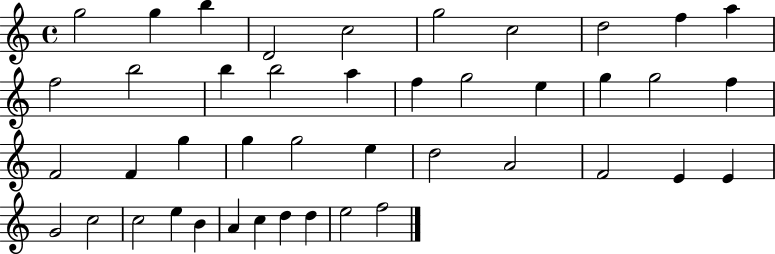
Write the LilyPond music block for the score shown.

{
  \clef treble
  \time 4/4
  \defaultTimeSignature
  \key c \major
  g''2 g''4 b''4 | d'2 c''2 | g''2 c''2 | d''2 f''4 a''4 | \break f''2 b''2 | b''4 b''2 a''4 | f''4 g''2 e''4 | g''4 g''2 f''4 | \break f'2 f'4 g''4 | g''4 g''2 e''4 | d''2 a'2 | f'2 e'4 e'4 | \break g'2 c''2 | c''2 e''4 b'4 | a'4 c''4 d''4 d''4 | e''2 f''2 | \break \bar "|."
}